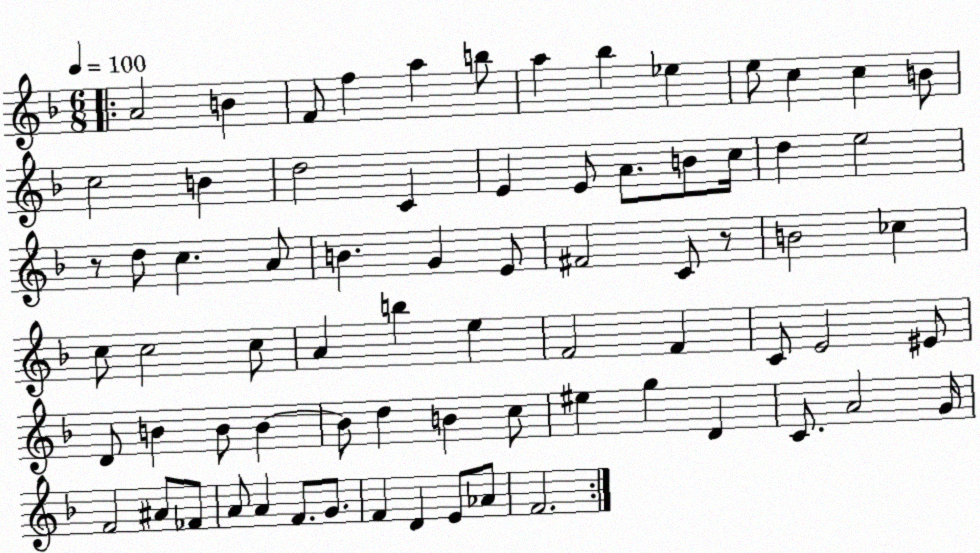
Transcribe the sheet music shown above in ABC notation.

X:1
T:
M:6/8
L:1/8
Q:1/4=100
K:F
|: A4 =B2 | F f2 a2 =b | a2 b2 _e2 | e c2 c2 =B |
c4 =B2 | d4 C2 | E2 E A3/2 =B c/2 | d2 e4 |
z d c3 A | =B3 G2 E | ^F4 C z | =B4 _c2 |
c c4 c | A2 =b2 e2 | F4 F2 | C E4 ^E |
D =B2 =B =B2- | =B d2 =B2 c | ^e2 g2 D2 | C3/2 A4 G/2 |
F4 ^A _F | A A2 F3/2 G3/2 | F2 D2 E _A | F6 :|